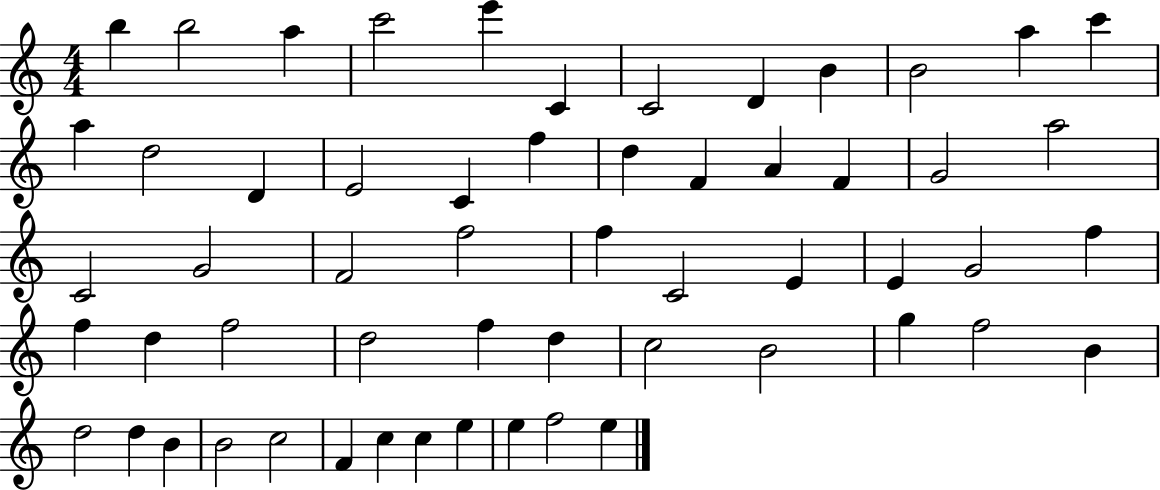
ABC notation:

X:1
T:
M:4/4
L:1/8
K:C
b2 b4 a2 | c'4 e'2 C2 | C4 D2 B2 | B4 a2 c'2 |
a2 d4 D2 | E4 C2 f2 | d2 F2 A2 F2 | G4 a4 |
C4 G4 | F4 f4 | f2 C4 E2 | E2 G4 f2 |
f2 d2 f4 | d4 f2 d2 | c4 B4 | g2 f4 B2 |
d4 d2 B2 | B4 c4 | F2 c2 c2 e2 | e2 f4 e2 |]